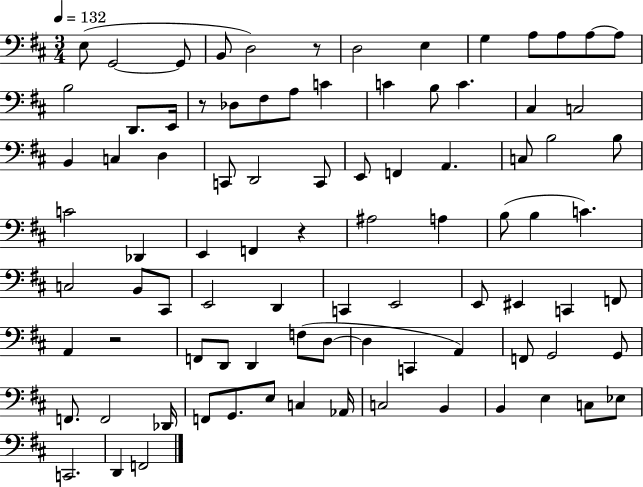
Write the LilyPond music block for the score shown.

{
  \clef bass
  \numericTimeSignature
  \time 3/4
  \key d \major
  \tempo 4 = 132
  e8( g,2~ g,8 | b,8 d2) r8 | d2 e4 | g4 a8 a8 a8~ a8 | \break b2 d,8. e,16 | r8 des8 fis8 a8 c'4 | c'4 b8 c'4. | cis4 c2 | \break b,4 c4 d4 | c,8 d,2 c,8 | e,8 f,4 a,4. | c8 b2 b8 | \break c'2 des,4 | e,4 f,4 r4 | ais2 a4 | b8( b4 c'4.) | \break c2 b,8 cis,8 | e,2 d,4 | c,4 e,2 | e,8 eis,4 c,4 f,8 | \break a,4 r2 | f,8 d,8 d,4 f8( d8~ | d4 c,4 a,4) | f,8 g,2 g,8 | \break f,8. f,2 des,16 | f,8 g,8. e8 c4 aes,16 | c2 b,4 | b,4 e4 c8 ees8 | \break c,2. | d,4 f,2 | \bar "|."
}